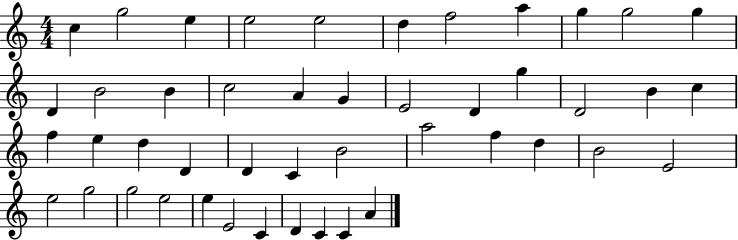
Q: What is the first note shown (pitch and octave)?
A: C5